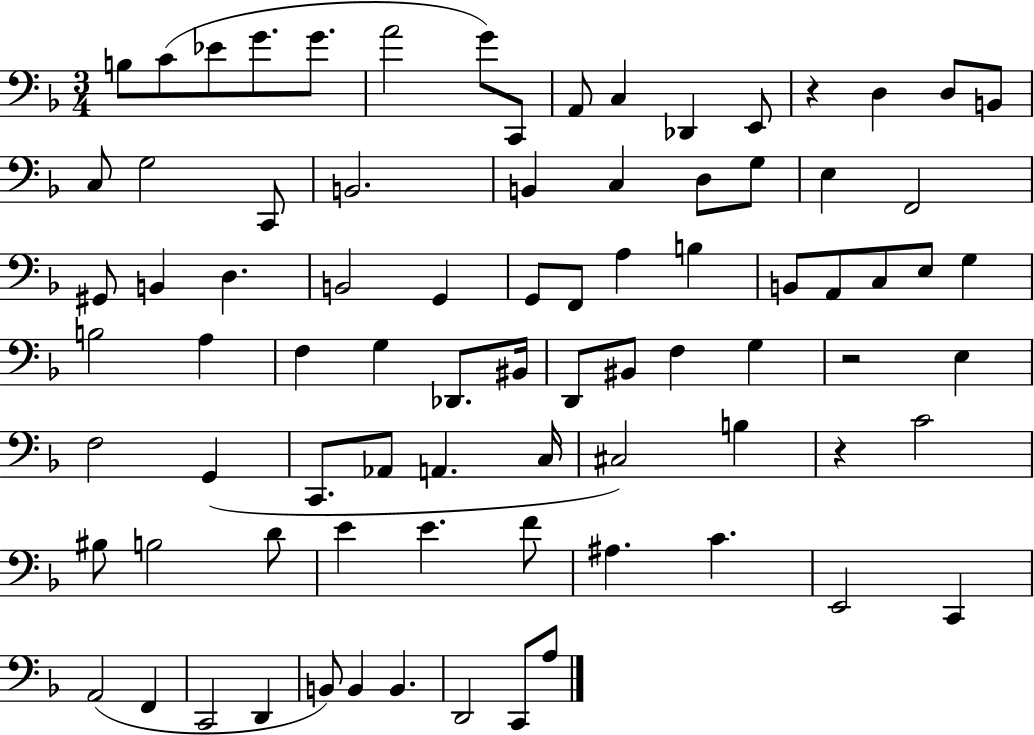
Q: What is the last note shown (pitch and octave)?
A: A3